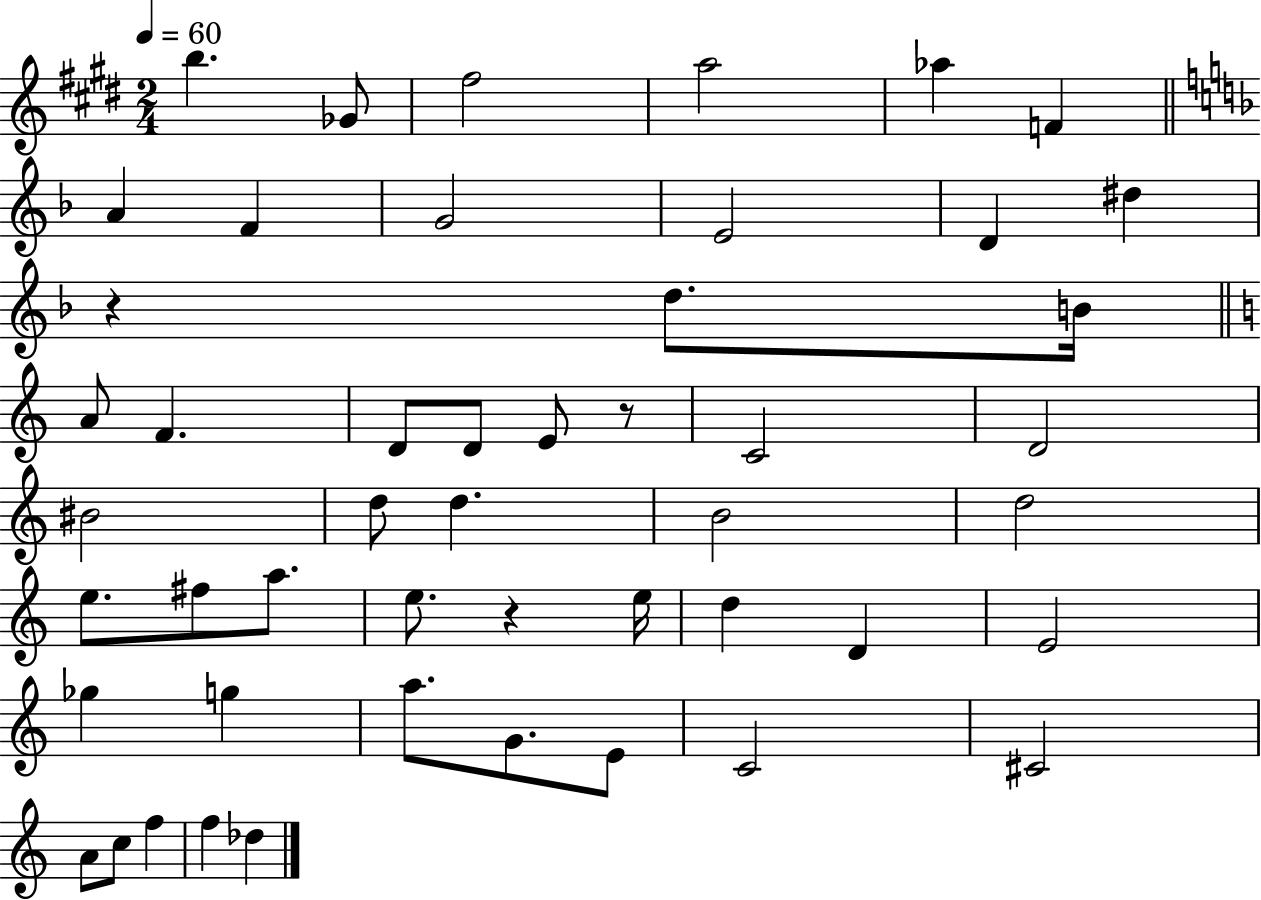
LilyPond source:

{
  \clef treble
  \numericTimeSignature
  \time 2/4
  \key e \major
  \tempo 4 = 60
  b''4. ges'8 | fis''2 | a''2 | aes''4 f'4 | \break \bar "||" \break \key d \minor a'4 f'4 | g'2 | e'2 | d'4 dis''4 | \break r4 d''8. b'16 | \bar "||" \break \key a \minor a'8 f'4. | d'8 d'8 e'8 r8 | c'2 | d'2 | \break bis'2 | d''8 d''4. | b'2 | d''2 | \break e''8. fis''8 a''8. | e''8. r4 e''16 | d''4 d'4 | e'2 | \break ges''4 g''4 | a''8. g'8. e'8 | c'2 | cis'2 | \break a'8 c''8 f''4 | f''4 des''4 | \bar "|."
}